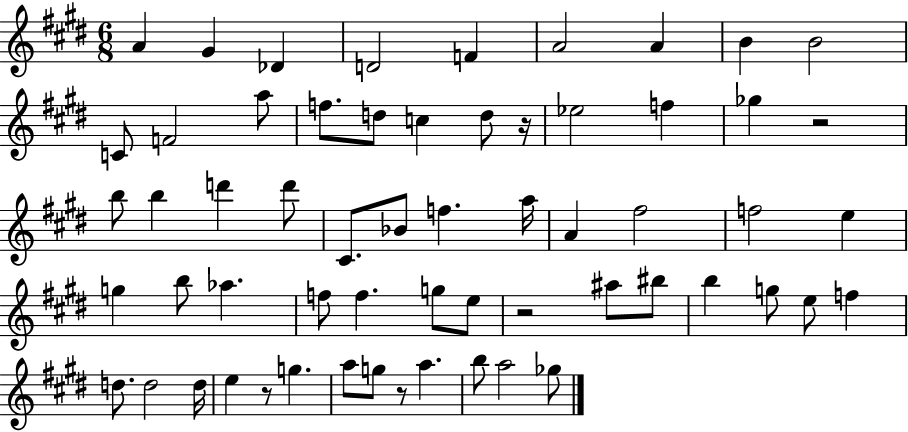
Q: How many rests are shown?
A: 5